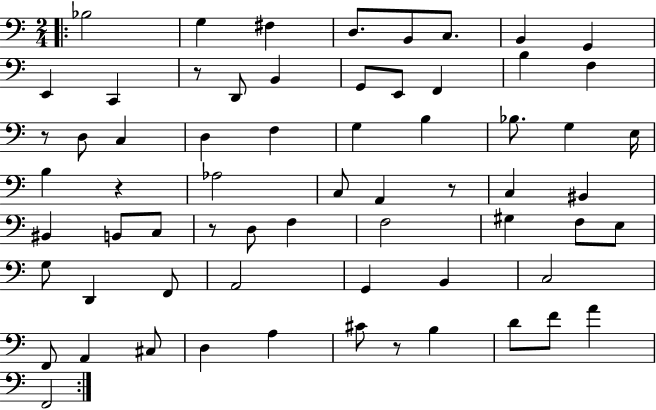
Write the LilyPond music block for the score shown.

{
  \clef bass
  \numericTimeSignature
  \time 2/4
  \key c \major
  \repeat volta 2 { \bar ".|:" bes2 | g4 fis4 | d8. b,8 c8. | b,4 g,4 | \break e,4 c,4 | r8 d,8 b,4 | g,8 e,8 f,4 | b4 f4 | \break r8 d8 c4 | d4 f4 | g4 b4 | bes8. g4 e16 | \break b4 r4 | aes2 | c8 a,4 r8 | c4 bis,4 | \break bis,4 b,8 c8 | r8 d8 f4 | f2 | gis4 f8 e8 | \break g8 d,4 f,8 | a,2 | g,4 b,4 | c2 | \break f,8 a,4 cis8 | d4 a4 | cis'8 r8 b4 | d'8 f'8 a'4 | \break f,2 | }
}